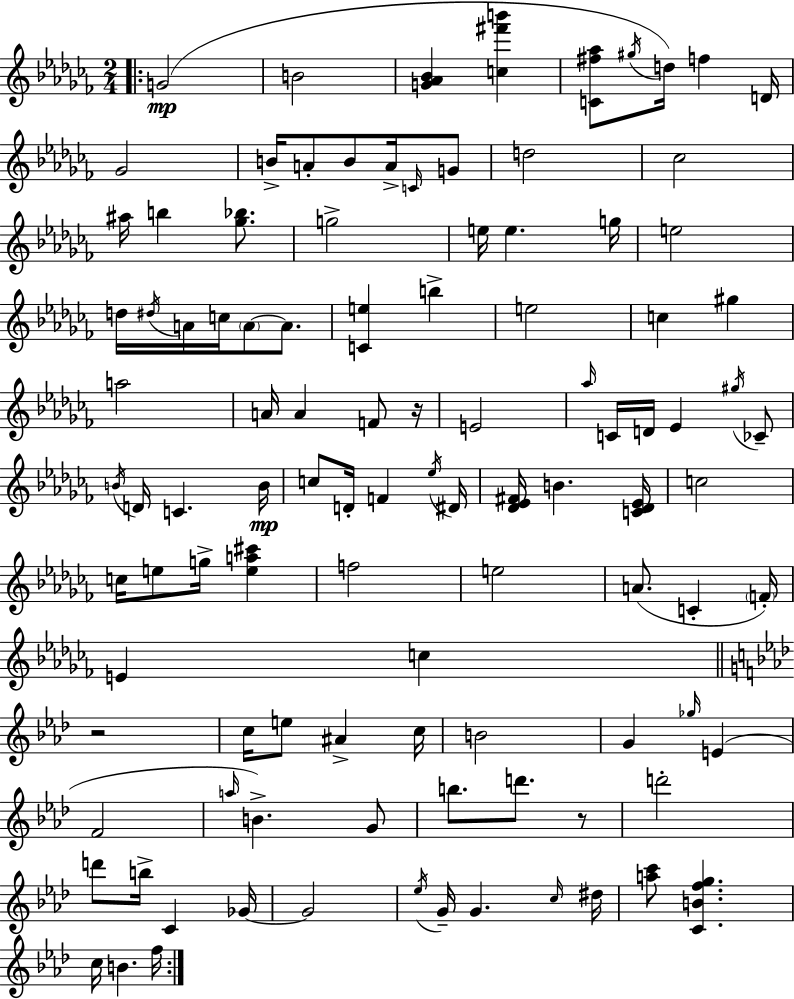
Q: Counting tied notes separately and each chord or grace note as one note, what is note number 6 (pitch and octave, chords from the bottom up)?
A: G#5